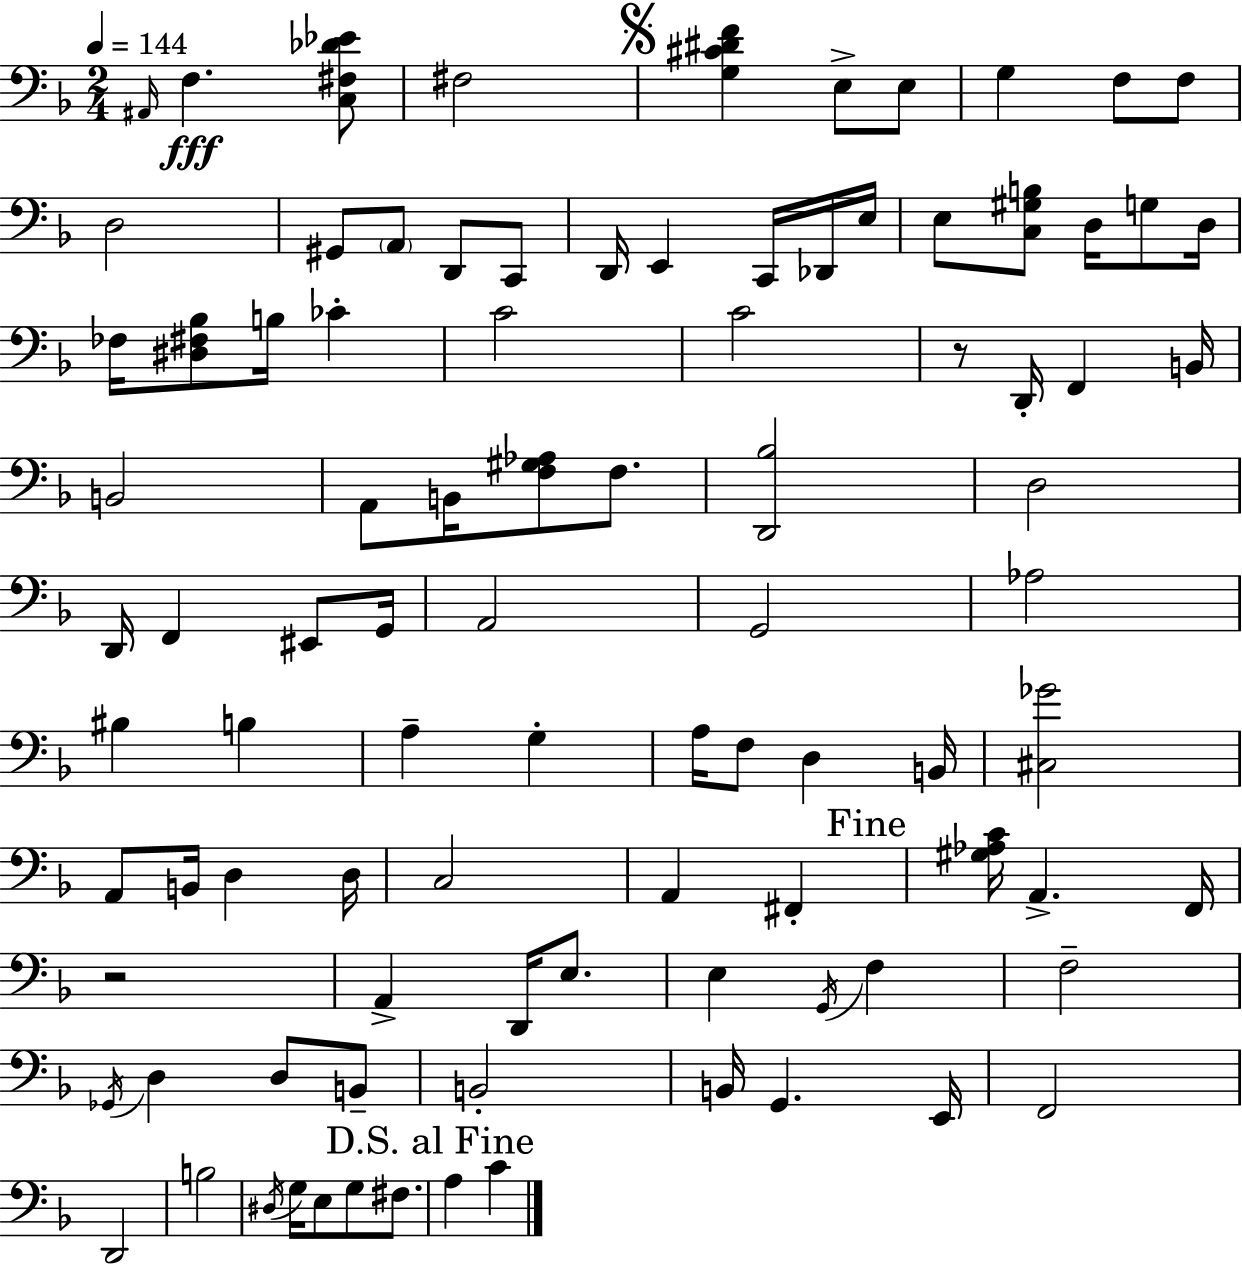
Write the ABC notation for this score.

X:1
T:
M:2/4
L:1/8
Q:1/4=144
K:Dm clef=bass
{^A,,/2} !fff!F,3 [C,^F,_D_E] | ^F,4 !segno!| [G,^C^DF]2 !accent!E, E, | G,2 F, F, |
D,4 | ^G,, A,, D,, C,, | D,,/2 E,,2 C,,/2 _D,,/2 E,/2 | E, [C,^G,=B,] D,/2 =G, D,/2 |
_F,/2 [^D,^F,B,] =B,/2 ._C2 | C4 | C4 | z .D,,/2 F,,2 =B,,/2 |
=B,,4 | A,, =B,,/2 [F,^G,_A,] F,3/2 | [D,,B,]4 | D,4 |
D,,/2 F,,2 ^E,, G,,/2 | A,,4 | G,,4 | _A,4 |
^B,2 =B,2 | !tenuto!A,2 .G,2 | A,/2 F, D,2 =B,,/2 | [^C,_G]4 |
A,, =B,,/2 D,2 D,/2 | C,4 | A,,2 .^F,,2 "^Fine"| [^G,_A,C]/2 !accent!=A,,3 F,,/2 |
z4 | !accent!A,,2 D,,/2 E,3/2 | E,2 {/G,,/2} F,2 | !tenuto!F,4 |
{/_G,,/2} D,2 D, !tenuto!=B,, | .=B,,4 | =B,,/2 G,,3 E,,/2 | F,,4 |
D,,4 | =B,4 | {/^D,/2} G,/2 E, G, ^F,3/2 | A,2 C2 "^D.S. al Fine"|]